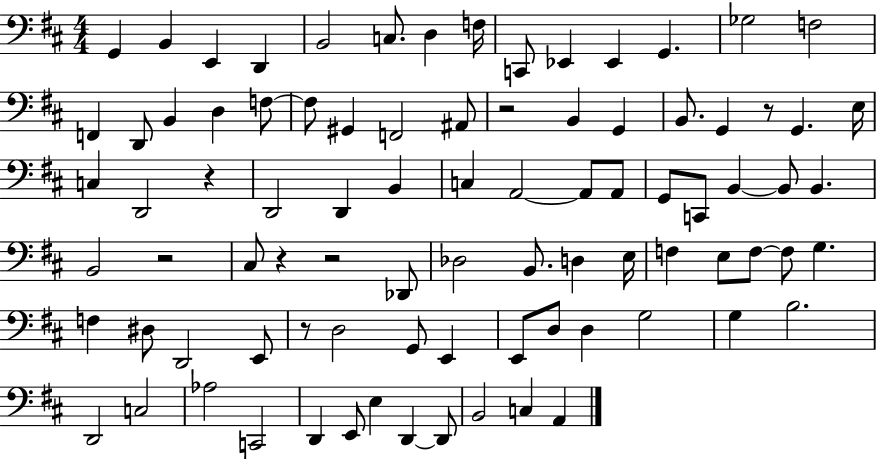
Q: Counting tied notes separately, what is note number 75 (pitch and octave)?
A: E3